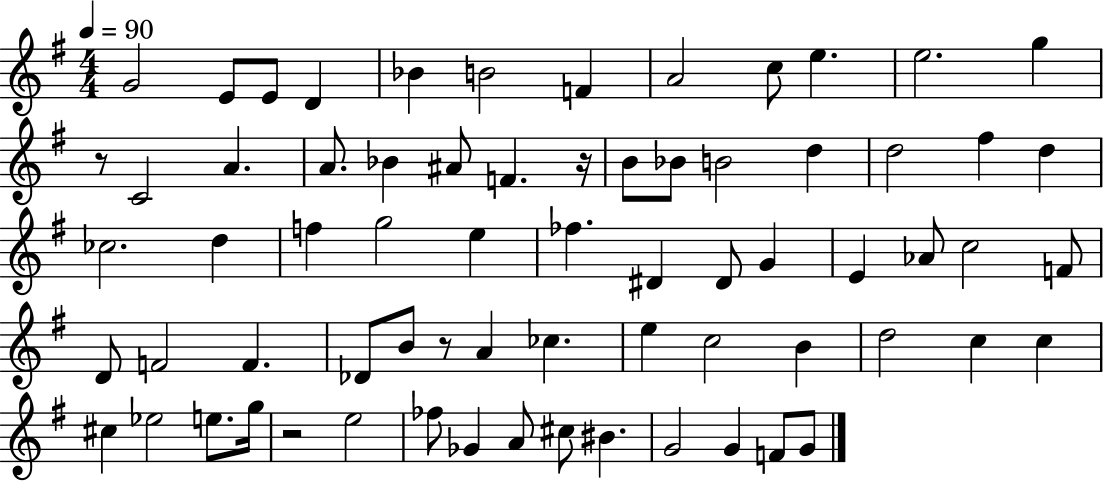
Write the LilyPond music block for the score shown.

{
  \clef treble
  \numericTimeSignature
  \time 4/4
  \key g \major
  \tempo 4 = 90
  g'2 e'8 e'8 d'4 | bes'4 b'2 f'4 | a'2 c''8 e''4. | e''2. g''4 | \break r8 c'2 a'4. | a'8. bes'4 ais'8 f'4. r16 | b'8 bes'8 b'2 d''4 | d''2 fis''4 d''4 | \break ces''2. d''4 | f''4 g''2 e''4 | fes''4. dis'4 dis'8 g'4 | e'4 aes'8 c''2 f'8 | \break d'8 f'2 f'4. | des'8 b'8 r8 a'4 ces''4. | e''4 c''2 b'4 | d''2 c''4 c''4 | \break cis''4 ees''2 e''8. g''16 | r2 e''2 | fes''8 ges'4 a'8 cis''8 bis'4. | g'2 g'4 f'8 g'8 | \break \bar "|."
}